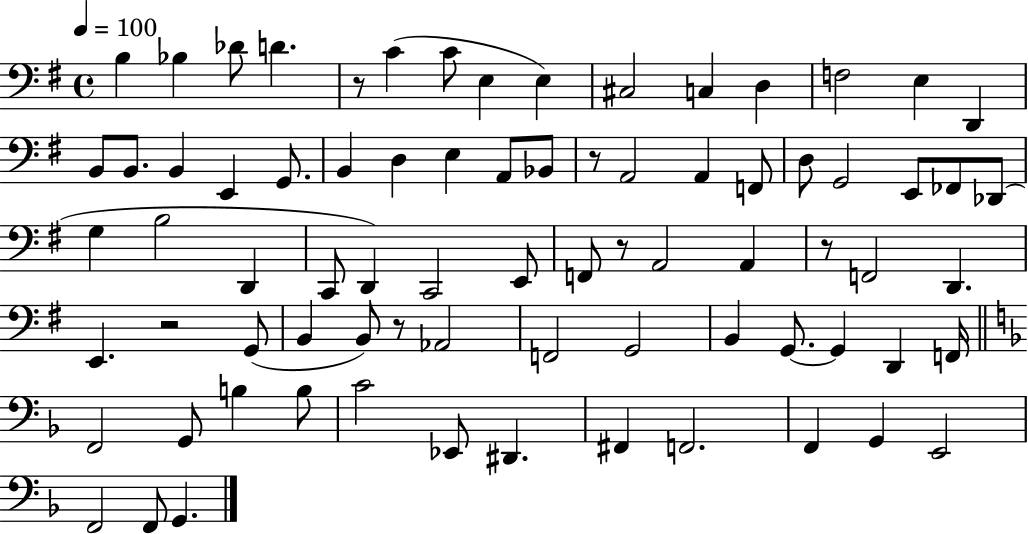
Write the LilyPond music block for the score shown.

{
  \clef bass
  \time 4/4
  \defaultTimeSignature
  \key g \major
  \tempo 4 = 100
  b4 bes4 des'8 d'4. | r8 c'4( c'8 e4 e4) | cis2 c4 d4 | f2 e4 d,4 | \break b,8 b,8. b,4 e,4 g,8. | b,4 d4 e4 a,8 bes,8 | r8 a,2 a,4 f,8 | d8 g,2 e,8 fes,8 des,8( | \break g4 b2 d,4 | c,8 d,4) c,2 e,8 | f,8 r8 a,2 a,4 | r8 f,2 d,4. | \break e,4. r2 g,8( | b,4 b,8) r8 aes,2 | f,2 g,2 | b,4 g,8.~ g,4 d,4 f,16 | \break \bar "||" \break \key f \major f,2 g,8 b4 b8 | c'2 ees,8 dis,4. | fis,4 f,2. | f,4 g,4 e,2 | \break f,2 f,8 g,4. | \bar "|."
}